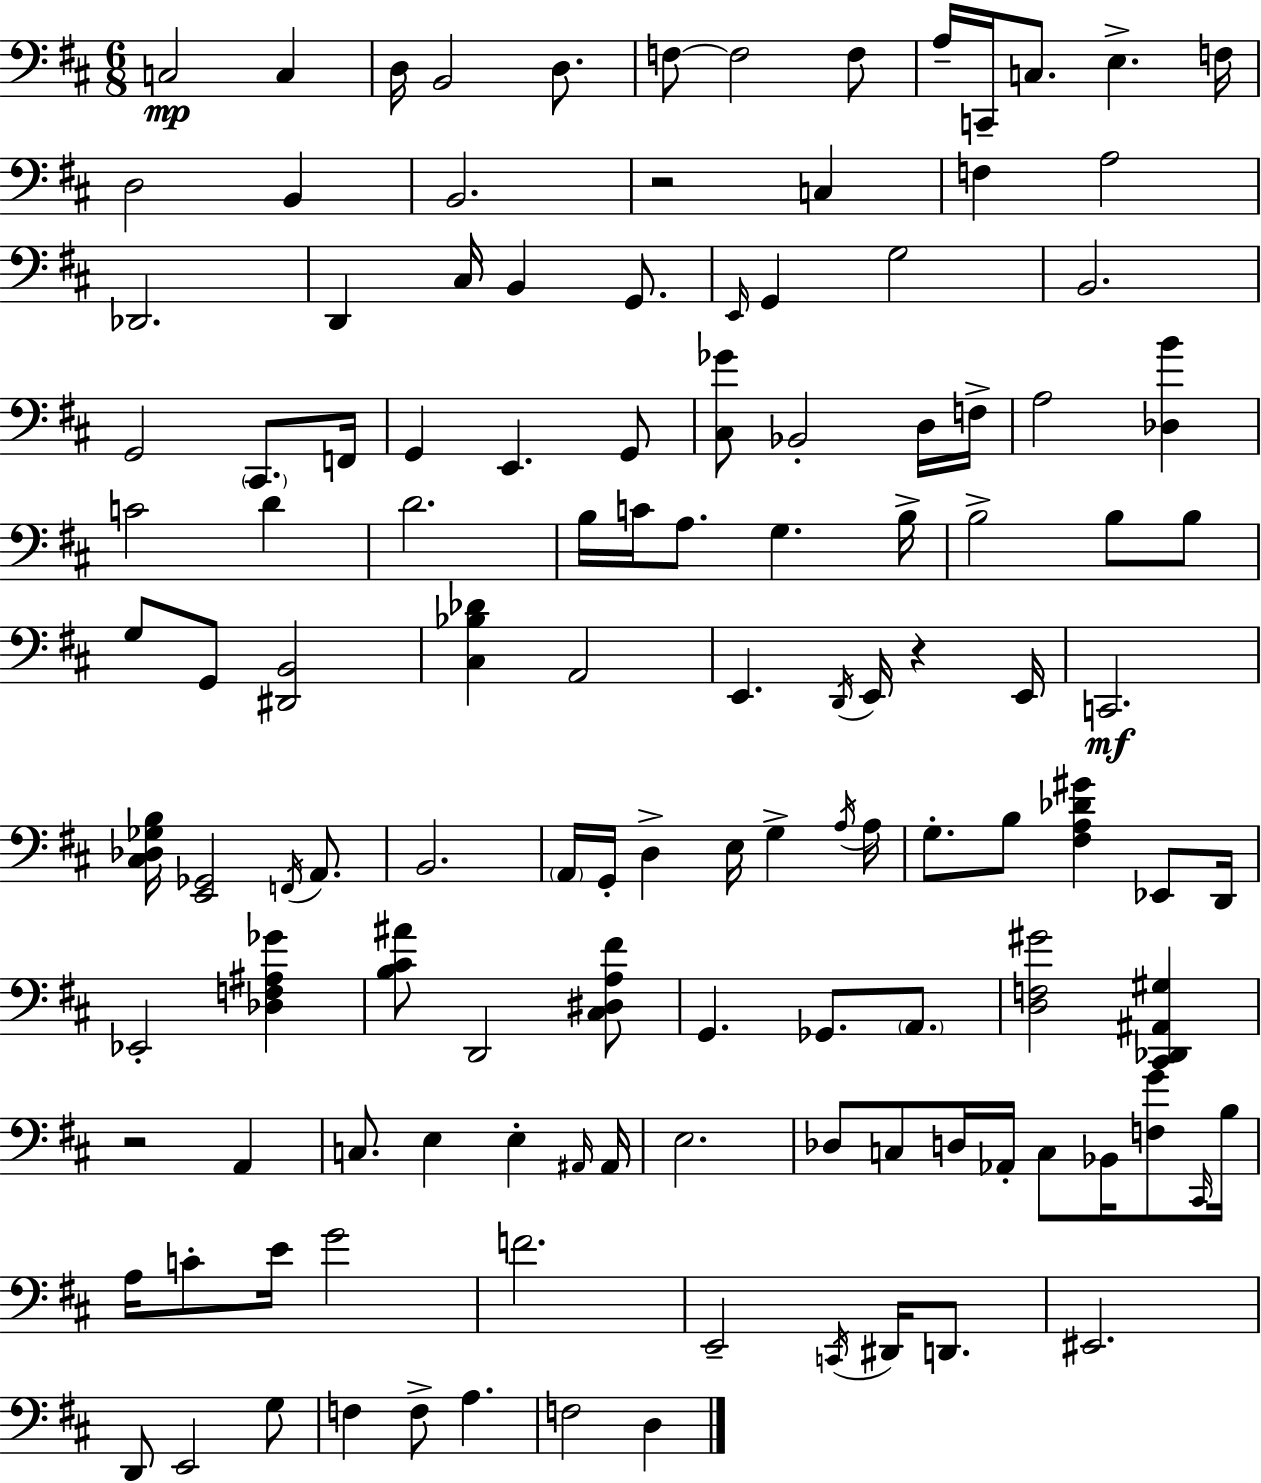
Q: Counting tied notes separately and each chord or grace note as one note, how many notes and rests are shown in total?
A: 125